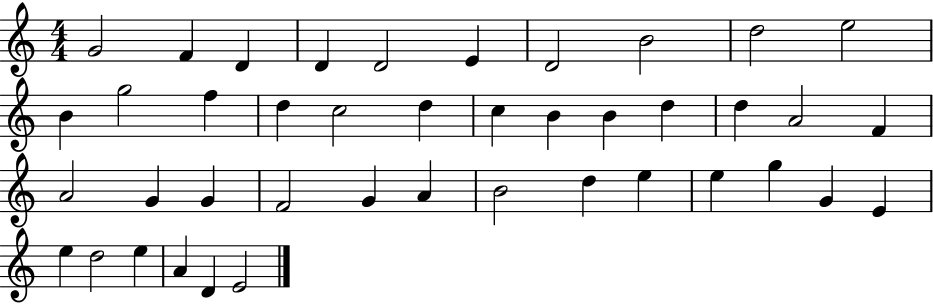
X:1
T:
M:4/4
L:1/8
K:C
G4 F2 D2 | D2 D4 E2 | D4 B4 | d4 e4 |
B2 g4 f2 | d2 c4 d2 | c2 B2 B2 d2 | d2 A4 F2 |
A4 G2 G2 | F4 G2 A2 | B4 d2 e2 | e2 g2 G2 E2 |
e2 d4 e2 | A2 D2 E4 |]